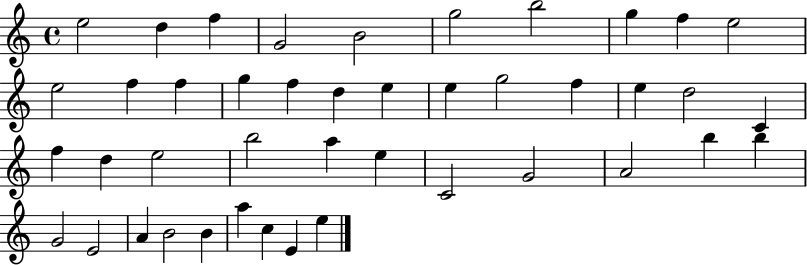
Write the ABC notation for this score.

X:1
T:
M:C
L:1/8
K:C
e4 d2 f2 | G4 B4 | g4 b4 | g2 f2 e4 |
e4 f2 f2 | g2 f2 d2 e2 | e2 g4 f2 | e2 d4 C2 |
f2 d2 e4 | b4 a2 e2 | C4 G4 | A4 b2 b2 |
G4 E4 | A2 B4 B2 | a2 c2 E2 e2 |]